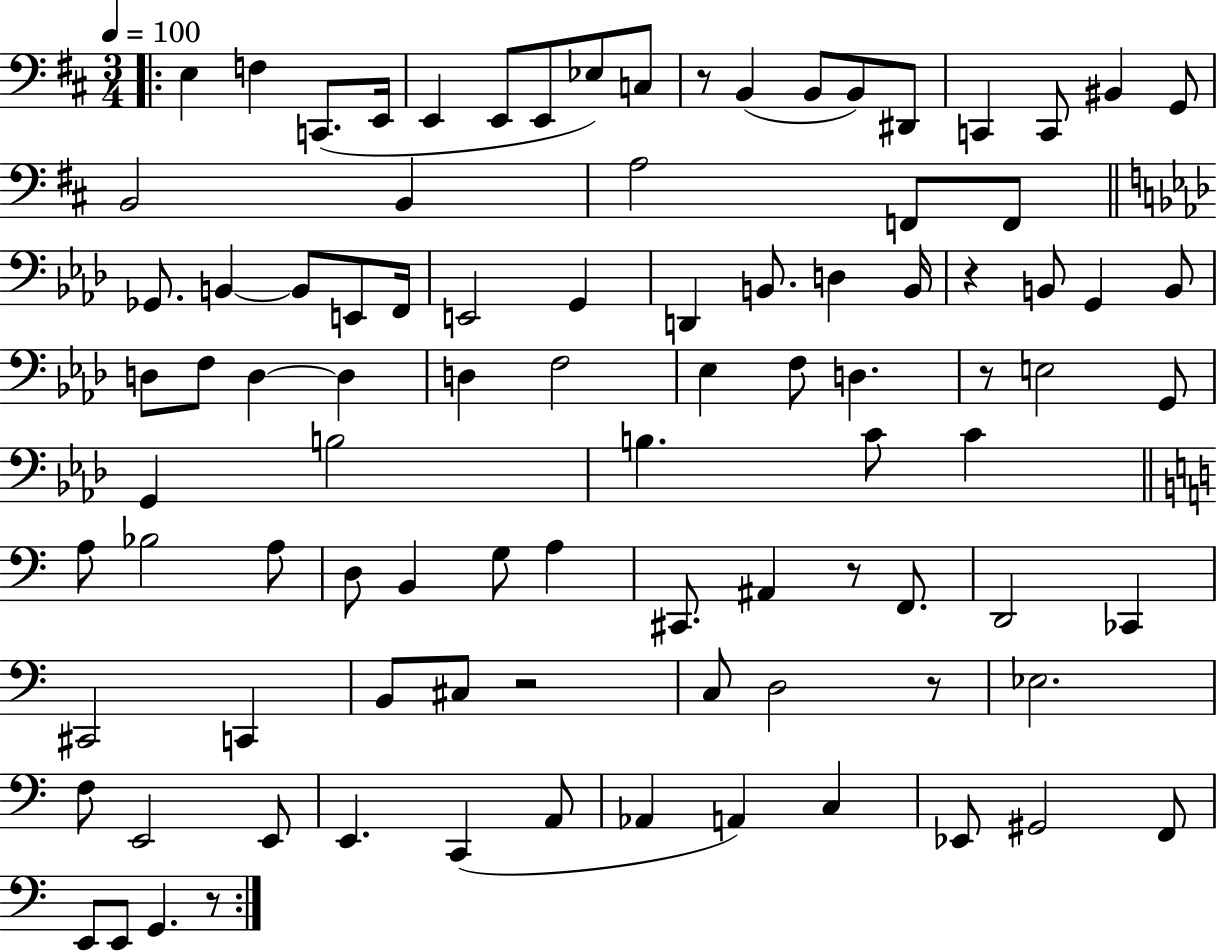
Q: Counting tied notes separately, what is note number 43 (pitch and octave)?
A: Eb3